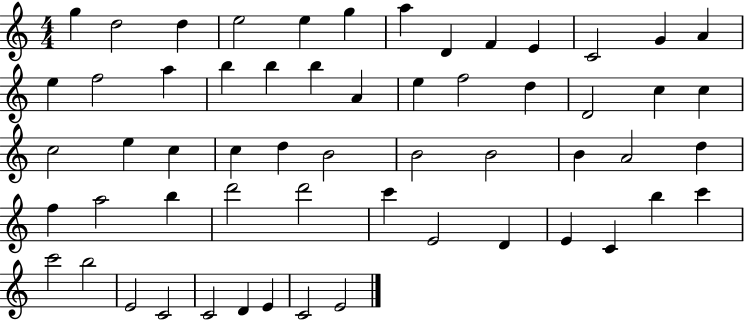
{
  \clef treble
  \numericTimeSignature
  \time 4/4
  \key c \major
  g''4 d''2 d''4 | e''2 e''4 g''4 | a''4 d'4 f'4 e'4 | c'2 g'4 a'4 | \break e''4 f''2 a''4 | b''4 b''4 b''4 a'4 | e''4 f''2 d''4 | d'2 c''4 c''4 | \break c''2 e''4 c''4 | c''4 d''4 b'2 | b'2 b'2 | b'4 a'2 d''4 | \break f''4 a''2 b''4 | d'''2 d'''2 | c'''4 e'2 d'4 | e'4 c'4 b''4 c'''4 | \break c'''2 b''2 | e'2 c'2 | c'2 d'4 e'4 | c'2 e'2 | \break \bar "|."
}